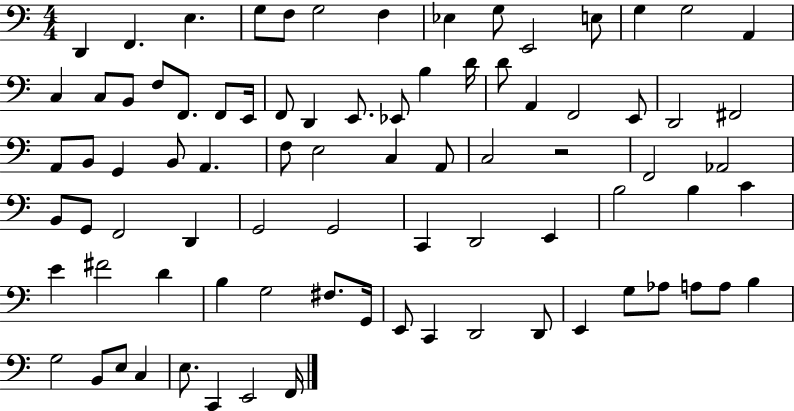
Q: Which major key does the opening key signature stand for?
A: C major